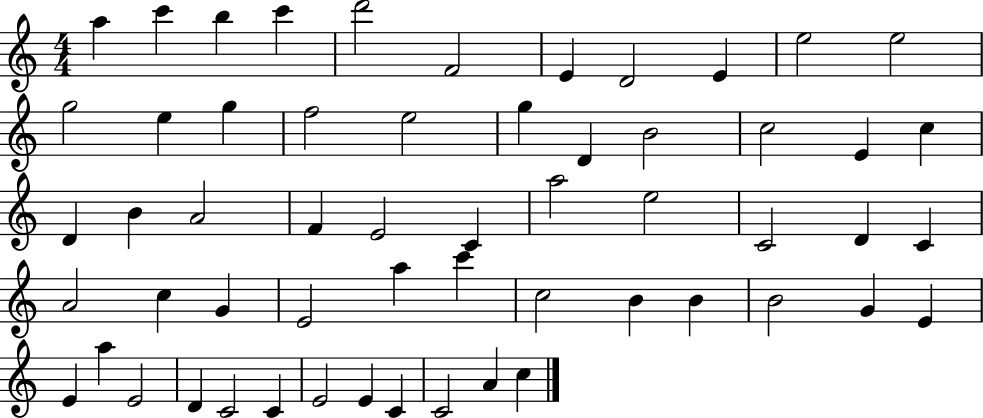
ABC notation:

X:1
T:
M:4/4
L:1/8
K:C
a2 c'2 b2 c'2 | d'4 F4 | E2 D4 E2 | e4 e4 |
g4 e2 g2 | f4 e4 | g2 D2 B4 | c4 E2 c2 |
D2 B2 A4 | F2 E4 C2 | a4 e4 | C4 D2 C2 |
A4 c2 G2 | E4 a2 c'2 | c4 B2 B2 | B4 G2 E2 |
E2 a2 E4 | D2 C4 C2 | E4 E2 C2 | C4 A2 c2 |]